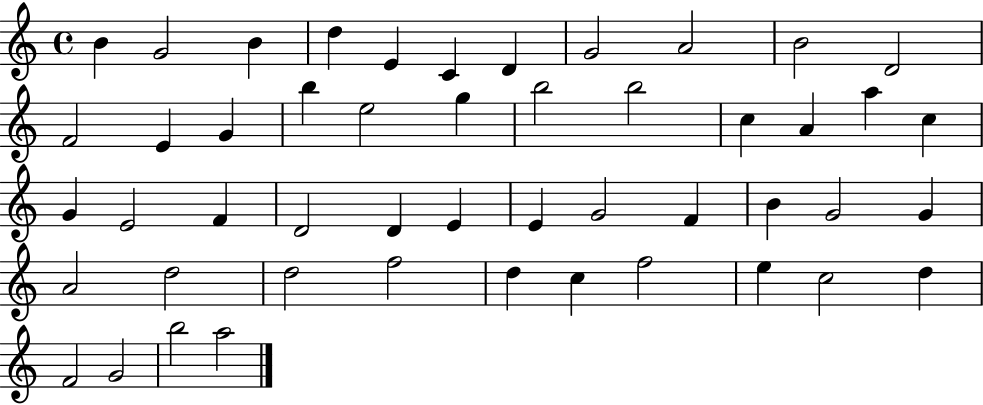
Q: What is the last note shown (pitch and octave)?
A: A5